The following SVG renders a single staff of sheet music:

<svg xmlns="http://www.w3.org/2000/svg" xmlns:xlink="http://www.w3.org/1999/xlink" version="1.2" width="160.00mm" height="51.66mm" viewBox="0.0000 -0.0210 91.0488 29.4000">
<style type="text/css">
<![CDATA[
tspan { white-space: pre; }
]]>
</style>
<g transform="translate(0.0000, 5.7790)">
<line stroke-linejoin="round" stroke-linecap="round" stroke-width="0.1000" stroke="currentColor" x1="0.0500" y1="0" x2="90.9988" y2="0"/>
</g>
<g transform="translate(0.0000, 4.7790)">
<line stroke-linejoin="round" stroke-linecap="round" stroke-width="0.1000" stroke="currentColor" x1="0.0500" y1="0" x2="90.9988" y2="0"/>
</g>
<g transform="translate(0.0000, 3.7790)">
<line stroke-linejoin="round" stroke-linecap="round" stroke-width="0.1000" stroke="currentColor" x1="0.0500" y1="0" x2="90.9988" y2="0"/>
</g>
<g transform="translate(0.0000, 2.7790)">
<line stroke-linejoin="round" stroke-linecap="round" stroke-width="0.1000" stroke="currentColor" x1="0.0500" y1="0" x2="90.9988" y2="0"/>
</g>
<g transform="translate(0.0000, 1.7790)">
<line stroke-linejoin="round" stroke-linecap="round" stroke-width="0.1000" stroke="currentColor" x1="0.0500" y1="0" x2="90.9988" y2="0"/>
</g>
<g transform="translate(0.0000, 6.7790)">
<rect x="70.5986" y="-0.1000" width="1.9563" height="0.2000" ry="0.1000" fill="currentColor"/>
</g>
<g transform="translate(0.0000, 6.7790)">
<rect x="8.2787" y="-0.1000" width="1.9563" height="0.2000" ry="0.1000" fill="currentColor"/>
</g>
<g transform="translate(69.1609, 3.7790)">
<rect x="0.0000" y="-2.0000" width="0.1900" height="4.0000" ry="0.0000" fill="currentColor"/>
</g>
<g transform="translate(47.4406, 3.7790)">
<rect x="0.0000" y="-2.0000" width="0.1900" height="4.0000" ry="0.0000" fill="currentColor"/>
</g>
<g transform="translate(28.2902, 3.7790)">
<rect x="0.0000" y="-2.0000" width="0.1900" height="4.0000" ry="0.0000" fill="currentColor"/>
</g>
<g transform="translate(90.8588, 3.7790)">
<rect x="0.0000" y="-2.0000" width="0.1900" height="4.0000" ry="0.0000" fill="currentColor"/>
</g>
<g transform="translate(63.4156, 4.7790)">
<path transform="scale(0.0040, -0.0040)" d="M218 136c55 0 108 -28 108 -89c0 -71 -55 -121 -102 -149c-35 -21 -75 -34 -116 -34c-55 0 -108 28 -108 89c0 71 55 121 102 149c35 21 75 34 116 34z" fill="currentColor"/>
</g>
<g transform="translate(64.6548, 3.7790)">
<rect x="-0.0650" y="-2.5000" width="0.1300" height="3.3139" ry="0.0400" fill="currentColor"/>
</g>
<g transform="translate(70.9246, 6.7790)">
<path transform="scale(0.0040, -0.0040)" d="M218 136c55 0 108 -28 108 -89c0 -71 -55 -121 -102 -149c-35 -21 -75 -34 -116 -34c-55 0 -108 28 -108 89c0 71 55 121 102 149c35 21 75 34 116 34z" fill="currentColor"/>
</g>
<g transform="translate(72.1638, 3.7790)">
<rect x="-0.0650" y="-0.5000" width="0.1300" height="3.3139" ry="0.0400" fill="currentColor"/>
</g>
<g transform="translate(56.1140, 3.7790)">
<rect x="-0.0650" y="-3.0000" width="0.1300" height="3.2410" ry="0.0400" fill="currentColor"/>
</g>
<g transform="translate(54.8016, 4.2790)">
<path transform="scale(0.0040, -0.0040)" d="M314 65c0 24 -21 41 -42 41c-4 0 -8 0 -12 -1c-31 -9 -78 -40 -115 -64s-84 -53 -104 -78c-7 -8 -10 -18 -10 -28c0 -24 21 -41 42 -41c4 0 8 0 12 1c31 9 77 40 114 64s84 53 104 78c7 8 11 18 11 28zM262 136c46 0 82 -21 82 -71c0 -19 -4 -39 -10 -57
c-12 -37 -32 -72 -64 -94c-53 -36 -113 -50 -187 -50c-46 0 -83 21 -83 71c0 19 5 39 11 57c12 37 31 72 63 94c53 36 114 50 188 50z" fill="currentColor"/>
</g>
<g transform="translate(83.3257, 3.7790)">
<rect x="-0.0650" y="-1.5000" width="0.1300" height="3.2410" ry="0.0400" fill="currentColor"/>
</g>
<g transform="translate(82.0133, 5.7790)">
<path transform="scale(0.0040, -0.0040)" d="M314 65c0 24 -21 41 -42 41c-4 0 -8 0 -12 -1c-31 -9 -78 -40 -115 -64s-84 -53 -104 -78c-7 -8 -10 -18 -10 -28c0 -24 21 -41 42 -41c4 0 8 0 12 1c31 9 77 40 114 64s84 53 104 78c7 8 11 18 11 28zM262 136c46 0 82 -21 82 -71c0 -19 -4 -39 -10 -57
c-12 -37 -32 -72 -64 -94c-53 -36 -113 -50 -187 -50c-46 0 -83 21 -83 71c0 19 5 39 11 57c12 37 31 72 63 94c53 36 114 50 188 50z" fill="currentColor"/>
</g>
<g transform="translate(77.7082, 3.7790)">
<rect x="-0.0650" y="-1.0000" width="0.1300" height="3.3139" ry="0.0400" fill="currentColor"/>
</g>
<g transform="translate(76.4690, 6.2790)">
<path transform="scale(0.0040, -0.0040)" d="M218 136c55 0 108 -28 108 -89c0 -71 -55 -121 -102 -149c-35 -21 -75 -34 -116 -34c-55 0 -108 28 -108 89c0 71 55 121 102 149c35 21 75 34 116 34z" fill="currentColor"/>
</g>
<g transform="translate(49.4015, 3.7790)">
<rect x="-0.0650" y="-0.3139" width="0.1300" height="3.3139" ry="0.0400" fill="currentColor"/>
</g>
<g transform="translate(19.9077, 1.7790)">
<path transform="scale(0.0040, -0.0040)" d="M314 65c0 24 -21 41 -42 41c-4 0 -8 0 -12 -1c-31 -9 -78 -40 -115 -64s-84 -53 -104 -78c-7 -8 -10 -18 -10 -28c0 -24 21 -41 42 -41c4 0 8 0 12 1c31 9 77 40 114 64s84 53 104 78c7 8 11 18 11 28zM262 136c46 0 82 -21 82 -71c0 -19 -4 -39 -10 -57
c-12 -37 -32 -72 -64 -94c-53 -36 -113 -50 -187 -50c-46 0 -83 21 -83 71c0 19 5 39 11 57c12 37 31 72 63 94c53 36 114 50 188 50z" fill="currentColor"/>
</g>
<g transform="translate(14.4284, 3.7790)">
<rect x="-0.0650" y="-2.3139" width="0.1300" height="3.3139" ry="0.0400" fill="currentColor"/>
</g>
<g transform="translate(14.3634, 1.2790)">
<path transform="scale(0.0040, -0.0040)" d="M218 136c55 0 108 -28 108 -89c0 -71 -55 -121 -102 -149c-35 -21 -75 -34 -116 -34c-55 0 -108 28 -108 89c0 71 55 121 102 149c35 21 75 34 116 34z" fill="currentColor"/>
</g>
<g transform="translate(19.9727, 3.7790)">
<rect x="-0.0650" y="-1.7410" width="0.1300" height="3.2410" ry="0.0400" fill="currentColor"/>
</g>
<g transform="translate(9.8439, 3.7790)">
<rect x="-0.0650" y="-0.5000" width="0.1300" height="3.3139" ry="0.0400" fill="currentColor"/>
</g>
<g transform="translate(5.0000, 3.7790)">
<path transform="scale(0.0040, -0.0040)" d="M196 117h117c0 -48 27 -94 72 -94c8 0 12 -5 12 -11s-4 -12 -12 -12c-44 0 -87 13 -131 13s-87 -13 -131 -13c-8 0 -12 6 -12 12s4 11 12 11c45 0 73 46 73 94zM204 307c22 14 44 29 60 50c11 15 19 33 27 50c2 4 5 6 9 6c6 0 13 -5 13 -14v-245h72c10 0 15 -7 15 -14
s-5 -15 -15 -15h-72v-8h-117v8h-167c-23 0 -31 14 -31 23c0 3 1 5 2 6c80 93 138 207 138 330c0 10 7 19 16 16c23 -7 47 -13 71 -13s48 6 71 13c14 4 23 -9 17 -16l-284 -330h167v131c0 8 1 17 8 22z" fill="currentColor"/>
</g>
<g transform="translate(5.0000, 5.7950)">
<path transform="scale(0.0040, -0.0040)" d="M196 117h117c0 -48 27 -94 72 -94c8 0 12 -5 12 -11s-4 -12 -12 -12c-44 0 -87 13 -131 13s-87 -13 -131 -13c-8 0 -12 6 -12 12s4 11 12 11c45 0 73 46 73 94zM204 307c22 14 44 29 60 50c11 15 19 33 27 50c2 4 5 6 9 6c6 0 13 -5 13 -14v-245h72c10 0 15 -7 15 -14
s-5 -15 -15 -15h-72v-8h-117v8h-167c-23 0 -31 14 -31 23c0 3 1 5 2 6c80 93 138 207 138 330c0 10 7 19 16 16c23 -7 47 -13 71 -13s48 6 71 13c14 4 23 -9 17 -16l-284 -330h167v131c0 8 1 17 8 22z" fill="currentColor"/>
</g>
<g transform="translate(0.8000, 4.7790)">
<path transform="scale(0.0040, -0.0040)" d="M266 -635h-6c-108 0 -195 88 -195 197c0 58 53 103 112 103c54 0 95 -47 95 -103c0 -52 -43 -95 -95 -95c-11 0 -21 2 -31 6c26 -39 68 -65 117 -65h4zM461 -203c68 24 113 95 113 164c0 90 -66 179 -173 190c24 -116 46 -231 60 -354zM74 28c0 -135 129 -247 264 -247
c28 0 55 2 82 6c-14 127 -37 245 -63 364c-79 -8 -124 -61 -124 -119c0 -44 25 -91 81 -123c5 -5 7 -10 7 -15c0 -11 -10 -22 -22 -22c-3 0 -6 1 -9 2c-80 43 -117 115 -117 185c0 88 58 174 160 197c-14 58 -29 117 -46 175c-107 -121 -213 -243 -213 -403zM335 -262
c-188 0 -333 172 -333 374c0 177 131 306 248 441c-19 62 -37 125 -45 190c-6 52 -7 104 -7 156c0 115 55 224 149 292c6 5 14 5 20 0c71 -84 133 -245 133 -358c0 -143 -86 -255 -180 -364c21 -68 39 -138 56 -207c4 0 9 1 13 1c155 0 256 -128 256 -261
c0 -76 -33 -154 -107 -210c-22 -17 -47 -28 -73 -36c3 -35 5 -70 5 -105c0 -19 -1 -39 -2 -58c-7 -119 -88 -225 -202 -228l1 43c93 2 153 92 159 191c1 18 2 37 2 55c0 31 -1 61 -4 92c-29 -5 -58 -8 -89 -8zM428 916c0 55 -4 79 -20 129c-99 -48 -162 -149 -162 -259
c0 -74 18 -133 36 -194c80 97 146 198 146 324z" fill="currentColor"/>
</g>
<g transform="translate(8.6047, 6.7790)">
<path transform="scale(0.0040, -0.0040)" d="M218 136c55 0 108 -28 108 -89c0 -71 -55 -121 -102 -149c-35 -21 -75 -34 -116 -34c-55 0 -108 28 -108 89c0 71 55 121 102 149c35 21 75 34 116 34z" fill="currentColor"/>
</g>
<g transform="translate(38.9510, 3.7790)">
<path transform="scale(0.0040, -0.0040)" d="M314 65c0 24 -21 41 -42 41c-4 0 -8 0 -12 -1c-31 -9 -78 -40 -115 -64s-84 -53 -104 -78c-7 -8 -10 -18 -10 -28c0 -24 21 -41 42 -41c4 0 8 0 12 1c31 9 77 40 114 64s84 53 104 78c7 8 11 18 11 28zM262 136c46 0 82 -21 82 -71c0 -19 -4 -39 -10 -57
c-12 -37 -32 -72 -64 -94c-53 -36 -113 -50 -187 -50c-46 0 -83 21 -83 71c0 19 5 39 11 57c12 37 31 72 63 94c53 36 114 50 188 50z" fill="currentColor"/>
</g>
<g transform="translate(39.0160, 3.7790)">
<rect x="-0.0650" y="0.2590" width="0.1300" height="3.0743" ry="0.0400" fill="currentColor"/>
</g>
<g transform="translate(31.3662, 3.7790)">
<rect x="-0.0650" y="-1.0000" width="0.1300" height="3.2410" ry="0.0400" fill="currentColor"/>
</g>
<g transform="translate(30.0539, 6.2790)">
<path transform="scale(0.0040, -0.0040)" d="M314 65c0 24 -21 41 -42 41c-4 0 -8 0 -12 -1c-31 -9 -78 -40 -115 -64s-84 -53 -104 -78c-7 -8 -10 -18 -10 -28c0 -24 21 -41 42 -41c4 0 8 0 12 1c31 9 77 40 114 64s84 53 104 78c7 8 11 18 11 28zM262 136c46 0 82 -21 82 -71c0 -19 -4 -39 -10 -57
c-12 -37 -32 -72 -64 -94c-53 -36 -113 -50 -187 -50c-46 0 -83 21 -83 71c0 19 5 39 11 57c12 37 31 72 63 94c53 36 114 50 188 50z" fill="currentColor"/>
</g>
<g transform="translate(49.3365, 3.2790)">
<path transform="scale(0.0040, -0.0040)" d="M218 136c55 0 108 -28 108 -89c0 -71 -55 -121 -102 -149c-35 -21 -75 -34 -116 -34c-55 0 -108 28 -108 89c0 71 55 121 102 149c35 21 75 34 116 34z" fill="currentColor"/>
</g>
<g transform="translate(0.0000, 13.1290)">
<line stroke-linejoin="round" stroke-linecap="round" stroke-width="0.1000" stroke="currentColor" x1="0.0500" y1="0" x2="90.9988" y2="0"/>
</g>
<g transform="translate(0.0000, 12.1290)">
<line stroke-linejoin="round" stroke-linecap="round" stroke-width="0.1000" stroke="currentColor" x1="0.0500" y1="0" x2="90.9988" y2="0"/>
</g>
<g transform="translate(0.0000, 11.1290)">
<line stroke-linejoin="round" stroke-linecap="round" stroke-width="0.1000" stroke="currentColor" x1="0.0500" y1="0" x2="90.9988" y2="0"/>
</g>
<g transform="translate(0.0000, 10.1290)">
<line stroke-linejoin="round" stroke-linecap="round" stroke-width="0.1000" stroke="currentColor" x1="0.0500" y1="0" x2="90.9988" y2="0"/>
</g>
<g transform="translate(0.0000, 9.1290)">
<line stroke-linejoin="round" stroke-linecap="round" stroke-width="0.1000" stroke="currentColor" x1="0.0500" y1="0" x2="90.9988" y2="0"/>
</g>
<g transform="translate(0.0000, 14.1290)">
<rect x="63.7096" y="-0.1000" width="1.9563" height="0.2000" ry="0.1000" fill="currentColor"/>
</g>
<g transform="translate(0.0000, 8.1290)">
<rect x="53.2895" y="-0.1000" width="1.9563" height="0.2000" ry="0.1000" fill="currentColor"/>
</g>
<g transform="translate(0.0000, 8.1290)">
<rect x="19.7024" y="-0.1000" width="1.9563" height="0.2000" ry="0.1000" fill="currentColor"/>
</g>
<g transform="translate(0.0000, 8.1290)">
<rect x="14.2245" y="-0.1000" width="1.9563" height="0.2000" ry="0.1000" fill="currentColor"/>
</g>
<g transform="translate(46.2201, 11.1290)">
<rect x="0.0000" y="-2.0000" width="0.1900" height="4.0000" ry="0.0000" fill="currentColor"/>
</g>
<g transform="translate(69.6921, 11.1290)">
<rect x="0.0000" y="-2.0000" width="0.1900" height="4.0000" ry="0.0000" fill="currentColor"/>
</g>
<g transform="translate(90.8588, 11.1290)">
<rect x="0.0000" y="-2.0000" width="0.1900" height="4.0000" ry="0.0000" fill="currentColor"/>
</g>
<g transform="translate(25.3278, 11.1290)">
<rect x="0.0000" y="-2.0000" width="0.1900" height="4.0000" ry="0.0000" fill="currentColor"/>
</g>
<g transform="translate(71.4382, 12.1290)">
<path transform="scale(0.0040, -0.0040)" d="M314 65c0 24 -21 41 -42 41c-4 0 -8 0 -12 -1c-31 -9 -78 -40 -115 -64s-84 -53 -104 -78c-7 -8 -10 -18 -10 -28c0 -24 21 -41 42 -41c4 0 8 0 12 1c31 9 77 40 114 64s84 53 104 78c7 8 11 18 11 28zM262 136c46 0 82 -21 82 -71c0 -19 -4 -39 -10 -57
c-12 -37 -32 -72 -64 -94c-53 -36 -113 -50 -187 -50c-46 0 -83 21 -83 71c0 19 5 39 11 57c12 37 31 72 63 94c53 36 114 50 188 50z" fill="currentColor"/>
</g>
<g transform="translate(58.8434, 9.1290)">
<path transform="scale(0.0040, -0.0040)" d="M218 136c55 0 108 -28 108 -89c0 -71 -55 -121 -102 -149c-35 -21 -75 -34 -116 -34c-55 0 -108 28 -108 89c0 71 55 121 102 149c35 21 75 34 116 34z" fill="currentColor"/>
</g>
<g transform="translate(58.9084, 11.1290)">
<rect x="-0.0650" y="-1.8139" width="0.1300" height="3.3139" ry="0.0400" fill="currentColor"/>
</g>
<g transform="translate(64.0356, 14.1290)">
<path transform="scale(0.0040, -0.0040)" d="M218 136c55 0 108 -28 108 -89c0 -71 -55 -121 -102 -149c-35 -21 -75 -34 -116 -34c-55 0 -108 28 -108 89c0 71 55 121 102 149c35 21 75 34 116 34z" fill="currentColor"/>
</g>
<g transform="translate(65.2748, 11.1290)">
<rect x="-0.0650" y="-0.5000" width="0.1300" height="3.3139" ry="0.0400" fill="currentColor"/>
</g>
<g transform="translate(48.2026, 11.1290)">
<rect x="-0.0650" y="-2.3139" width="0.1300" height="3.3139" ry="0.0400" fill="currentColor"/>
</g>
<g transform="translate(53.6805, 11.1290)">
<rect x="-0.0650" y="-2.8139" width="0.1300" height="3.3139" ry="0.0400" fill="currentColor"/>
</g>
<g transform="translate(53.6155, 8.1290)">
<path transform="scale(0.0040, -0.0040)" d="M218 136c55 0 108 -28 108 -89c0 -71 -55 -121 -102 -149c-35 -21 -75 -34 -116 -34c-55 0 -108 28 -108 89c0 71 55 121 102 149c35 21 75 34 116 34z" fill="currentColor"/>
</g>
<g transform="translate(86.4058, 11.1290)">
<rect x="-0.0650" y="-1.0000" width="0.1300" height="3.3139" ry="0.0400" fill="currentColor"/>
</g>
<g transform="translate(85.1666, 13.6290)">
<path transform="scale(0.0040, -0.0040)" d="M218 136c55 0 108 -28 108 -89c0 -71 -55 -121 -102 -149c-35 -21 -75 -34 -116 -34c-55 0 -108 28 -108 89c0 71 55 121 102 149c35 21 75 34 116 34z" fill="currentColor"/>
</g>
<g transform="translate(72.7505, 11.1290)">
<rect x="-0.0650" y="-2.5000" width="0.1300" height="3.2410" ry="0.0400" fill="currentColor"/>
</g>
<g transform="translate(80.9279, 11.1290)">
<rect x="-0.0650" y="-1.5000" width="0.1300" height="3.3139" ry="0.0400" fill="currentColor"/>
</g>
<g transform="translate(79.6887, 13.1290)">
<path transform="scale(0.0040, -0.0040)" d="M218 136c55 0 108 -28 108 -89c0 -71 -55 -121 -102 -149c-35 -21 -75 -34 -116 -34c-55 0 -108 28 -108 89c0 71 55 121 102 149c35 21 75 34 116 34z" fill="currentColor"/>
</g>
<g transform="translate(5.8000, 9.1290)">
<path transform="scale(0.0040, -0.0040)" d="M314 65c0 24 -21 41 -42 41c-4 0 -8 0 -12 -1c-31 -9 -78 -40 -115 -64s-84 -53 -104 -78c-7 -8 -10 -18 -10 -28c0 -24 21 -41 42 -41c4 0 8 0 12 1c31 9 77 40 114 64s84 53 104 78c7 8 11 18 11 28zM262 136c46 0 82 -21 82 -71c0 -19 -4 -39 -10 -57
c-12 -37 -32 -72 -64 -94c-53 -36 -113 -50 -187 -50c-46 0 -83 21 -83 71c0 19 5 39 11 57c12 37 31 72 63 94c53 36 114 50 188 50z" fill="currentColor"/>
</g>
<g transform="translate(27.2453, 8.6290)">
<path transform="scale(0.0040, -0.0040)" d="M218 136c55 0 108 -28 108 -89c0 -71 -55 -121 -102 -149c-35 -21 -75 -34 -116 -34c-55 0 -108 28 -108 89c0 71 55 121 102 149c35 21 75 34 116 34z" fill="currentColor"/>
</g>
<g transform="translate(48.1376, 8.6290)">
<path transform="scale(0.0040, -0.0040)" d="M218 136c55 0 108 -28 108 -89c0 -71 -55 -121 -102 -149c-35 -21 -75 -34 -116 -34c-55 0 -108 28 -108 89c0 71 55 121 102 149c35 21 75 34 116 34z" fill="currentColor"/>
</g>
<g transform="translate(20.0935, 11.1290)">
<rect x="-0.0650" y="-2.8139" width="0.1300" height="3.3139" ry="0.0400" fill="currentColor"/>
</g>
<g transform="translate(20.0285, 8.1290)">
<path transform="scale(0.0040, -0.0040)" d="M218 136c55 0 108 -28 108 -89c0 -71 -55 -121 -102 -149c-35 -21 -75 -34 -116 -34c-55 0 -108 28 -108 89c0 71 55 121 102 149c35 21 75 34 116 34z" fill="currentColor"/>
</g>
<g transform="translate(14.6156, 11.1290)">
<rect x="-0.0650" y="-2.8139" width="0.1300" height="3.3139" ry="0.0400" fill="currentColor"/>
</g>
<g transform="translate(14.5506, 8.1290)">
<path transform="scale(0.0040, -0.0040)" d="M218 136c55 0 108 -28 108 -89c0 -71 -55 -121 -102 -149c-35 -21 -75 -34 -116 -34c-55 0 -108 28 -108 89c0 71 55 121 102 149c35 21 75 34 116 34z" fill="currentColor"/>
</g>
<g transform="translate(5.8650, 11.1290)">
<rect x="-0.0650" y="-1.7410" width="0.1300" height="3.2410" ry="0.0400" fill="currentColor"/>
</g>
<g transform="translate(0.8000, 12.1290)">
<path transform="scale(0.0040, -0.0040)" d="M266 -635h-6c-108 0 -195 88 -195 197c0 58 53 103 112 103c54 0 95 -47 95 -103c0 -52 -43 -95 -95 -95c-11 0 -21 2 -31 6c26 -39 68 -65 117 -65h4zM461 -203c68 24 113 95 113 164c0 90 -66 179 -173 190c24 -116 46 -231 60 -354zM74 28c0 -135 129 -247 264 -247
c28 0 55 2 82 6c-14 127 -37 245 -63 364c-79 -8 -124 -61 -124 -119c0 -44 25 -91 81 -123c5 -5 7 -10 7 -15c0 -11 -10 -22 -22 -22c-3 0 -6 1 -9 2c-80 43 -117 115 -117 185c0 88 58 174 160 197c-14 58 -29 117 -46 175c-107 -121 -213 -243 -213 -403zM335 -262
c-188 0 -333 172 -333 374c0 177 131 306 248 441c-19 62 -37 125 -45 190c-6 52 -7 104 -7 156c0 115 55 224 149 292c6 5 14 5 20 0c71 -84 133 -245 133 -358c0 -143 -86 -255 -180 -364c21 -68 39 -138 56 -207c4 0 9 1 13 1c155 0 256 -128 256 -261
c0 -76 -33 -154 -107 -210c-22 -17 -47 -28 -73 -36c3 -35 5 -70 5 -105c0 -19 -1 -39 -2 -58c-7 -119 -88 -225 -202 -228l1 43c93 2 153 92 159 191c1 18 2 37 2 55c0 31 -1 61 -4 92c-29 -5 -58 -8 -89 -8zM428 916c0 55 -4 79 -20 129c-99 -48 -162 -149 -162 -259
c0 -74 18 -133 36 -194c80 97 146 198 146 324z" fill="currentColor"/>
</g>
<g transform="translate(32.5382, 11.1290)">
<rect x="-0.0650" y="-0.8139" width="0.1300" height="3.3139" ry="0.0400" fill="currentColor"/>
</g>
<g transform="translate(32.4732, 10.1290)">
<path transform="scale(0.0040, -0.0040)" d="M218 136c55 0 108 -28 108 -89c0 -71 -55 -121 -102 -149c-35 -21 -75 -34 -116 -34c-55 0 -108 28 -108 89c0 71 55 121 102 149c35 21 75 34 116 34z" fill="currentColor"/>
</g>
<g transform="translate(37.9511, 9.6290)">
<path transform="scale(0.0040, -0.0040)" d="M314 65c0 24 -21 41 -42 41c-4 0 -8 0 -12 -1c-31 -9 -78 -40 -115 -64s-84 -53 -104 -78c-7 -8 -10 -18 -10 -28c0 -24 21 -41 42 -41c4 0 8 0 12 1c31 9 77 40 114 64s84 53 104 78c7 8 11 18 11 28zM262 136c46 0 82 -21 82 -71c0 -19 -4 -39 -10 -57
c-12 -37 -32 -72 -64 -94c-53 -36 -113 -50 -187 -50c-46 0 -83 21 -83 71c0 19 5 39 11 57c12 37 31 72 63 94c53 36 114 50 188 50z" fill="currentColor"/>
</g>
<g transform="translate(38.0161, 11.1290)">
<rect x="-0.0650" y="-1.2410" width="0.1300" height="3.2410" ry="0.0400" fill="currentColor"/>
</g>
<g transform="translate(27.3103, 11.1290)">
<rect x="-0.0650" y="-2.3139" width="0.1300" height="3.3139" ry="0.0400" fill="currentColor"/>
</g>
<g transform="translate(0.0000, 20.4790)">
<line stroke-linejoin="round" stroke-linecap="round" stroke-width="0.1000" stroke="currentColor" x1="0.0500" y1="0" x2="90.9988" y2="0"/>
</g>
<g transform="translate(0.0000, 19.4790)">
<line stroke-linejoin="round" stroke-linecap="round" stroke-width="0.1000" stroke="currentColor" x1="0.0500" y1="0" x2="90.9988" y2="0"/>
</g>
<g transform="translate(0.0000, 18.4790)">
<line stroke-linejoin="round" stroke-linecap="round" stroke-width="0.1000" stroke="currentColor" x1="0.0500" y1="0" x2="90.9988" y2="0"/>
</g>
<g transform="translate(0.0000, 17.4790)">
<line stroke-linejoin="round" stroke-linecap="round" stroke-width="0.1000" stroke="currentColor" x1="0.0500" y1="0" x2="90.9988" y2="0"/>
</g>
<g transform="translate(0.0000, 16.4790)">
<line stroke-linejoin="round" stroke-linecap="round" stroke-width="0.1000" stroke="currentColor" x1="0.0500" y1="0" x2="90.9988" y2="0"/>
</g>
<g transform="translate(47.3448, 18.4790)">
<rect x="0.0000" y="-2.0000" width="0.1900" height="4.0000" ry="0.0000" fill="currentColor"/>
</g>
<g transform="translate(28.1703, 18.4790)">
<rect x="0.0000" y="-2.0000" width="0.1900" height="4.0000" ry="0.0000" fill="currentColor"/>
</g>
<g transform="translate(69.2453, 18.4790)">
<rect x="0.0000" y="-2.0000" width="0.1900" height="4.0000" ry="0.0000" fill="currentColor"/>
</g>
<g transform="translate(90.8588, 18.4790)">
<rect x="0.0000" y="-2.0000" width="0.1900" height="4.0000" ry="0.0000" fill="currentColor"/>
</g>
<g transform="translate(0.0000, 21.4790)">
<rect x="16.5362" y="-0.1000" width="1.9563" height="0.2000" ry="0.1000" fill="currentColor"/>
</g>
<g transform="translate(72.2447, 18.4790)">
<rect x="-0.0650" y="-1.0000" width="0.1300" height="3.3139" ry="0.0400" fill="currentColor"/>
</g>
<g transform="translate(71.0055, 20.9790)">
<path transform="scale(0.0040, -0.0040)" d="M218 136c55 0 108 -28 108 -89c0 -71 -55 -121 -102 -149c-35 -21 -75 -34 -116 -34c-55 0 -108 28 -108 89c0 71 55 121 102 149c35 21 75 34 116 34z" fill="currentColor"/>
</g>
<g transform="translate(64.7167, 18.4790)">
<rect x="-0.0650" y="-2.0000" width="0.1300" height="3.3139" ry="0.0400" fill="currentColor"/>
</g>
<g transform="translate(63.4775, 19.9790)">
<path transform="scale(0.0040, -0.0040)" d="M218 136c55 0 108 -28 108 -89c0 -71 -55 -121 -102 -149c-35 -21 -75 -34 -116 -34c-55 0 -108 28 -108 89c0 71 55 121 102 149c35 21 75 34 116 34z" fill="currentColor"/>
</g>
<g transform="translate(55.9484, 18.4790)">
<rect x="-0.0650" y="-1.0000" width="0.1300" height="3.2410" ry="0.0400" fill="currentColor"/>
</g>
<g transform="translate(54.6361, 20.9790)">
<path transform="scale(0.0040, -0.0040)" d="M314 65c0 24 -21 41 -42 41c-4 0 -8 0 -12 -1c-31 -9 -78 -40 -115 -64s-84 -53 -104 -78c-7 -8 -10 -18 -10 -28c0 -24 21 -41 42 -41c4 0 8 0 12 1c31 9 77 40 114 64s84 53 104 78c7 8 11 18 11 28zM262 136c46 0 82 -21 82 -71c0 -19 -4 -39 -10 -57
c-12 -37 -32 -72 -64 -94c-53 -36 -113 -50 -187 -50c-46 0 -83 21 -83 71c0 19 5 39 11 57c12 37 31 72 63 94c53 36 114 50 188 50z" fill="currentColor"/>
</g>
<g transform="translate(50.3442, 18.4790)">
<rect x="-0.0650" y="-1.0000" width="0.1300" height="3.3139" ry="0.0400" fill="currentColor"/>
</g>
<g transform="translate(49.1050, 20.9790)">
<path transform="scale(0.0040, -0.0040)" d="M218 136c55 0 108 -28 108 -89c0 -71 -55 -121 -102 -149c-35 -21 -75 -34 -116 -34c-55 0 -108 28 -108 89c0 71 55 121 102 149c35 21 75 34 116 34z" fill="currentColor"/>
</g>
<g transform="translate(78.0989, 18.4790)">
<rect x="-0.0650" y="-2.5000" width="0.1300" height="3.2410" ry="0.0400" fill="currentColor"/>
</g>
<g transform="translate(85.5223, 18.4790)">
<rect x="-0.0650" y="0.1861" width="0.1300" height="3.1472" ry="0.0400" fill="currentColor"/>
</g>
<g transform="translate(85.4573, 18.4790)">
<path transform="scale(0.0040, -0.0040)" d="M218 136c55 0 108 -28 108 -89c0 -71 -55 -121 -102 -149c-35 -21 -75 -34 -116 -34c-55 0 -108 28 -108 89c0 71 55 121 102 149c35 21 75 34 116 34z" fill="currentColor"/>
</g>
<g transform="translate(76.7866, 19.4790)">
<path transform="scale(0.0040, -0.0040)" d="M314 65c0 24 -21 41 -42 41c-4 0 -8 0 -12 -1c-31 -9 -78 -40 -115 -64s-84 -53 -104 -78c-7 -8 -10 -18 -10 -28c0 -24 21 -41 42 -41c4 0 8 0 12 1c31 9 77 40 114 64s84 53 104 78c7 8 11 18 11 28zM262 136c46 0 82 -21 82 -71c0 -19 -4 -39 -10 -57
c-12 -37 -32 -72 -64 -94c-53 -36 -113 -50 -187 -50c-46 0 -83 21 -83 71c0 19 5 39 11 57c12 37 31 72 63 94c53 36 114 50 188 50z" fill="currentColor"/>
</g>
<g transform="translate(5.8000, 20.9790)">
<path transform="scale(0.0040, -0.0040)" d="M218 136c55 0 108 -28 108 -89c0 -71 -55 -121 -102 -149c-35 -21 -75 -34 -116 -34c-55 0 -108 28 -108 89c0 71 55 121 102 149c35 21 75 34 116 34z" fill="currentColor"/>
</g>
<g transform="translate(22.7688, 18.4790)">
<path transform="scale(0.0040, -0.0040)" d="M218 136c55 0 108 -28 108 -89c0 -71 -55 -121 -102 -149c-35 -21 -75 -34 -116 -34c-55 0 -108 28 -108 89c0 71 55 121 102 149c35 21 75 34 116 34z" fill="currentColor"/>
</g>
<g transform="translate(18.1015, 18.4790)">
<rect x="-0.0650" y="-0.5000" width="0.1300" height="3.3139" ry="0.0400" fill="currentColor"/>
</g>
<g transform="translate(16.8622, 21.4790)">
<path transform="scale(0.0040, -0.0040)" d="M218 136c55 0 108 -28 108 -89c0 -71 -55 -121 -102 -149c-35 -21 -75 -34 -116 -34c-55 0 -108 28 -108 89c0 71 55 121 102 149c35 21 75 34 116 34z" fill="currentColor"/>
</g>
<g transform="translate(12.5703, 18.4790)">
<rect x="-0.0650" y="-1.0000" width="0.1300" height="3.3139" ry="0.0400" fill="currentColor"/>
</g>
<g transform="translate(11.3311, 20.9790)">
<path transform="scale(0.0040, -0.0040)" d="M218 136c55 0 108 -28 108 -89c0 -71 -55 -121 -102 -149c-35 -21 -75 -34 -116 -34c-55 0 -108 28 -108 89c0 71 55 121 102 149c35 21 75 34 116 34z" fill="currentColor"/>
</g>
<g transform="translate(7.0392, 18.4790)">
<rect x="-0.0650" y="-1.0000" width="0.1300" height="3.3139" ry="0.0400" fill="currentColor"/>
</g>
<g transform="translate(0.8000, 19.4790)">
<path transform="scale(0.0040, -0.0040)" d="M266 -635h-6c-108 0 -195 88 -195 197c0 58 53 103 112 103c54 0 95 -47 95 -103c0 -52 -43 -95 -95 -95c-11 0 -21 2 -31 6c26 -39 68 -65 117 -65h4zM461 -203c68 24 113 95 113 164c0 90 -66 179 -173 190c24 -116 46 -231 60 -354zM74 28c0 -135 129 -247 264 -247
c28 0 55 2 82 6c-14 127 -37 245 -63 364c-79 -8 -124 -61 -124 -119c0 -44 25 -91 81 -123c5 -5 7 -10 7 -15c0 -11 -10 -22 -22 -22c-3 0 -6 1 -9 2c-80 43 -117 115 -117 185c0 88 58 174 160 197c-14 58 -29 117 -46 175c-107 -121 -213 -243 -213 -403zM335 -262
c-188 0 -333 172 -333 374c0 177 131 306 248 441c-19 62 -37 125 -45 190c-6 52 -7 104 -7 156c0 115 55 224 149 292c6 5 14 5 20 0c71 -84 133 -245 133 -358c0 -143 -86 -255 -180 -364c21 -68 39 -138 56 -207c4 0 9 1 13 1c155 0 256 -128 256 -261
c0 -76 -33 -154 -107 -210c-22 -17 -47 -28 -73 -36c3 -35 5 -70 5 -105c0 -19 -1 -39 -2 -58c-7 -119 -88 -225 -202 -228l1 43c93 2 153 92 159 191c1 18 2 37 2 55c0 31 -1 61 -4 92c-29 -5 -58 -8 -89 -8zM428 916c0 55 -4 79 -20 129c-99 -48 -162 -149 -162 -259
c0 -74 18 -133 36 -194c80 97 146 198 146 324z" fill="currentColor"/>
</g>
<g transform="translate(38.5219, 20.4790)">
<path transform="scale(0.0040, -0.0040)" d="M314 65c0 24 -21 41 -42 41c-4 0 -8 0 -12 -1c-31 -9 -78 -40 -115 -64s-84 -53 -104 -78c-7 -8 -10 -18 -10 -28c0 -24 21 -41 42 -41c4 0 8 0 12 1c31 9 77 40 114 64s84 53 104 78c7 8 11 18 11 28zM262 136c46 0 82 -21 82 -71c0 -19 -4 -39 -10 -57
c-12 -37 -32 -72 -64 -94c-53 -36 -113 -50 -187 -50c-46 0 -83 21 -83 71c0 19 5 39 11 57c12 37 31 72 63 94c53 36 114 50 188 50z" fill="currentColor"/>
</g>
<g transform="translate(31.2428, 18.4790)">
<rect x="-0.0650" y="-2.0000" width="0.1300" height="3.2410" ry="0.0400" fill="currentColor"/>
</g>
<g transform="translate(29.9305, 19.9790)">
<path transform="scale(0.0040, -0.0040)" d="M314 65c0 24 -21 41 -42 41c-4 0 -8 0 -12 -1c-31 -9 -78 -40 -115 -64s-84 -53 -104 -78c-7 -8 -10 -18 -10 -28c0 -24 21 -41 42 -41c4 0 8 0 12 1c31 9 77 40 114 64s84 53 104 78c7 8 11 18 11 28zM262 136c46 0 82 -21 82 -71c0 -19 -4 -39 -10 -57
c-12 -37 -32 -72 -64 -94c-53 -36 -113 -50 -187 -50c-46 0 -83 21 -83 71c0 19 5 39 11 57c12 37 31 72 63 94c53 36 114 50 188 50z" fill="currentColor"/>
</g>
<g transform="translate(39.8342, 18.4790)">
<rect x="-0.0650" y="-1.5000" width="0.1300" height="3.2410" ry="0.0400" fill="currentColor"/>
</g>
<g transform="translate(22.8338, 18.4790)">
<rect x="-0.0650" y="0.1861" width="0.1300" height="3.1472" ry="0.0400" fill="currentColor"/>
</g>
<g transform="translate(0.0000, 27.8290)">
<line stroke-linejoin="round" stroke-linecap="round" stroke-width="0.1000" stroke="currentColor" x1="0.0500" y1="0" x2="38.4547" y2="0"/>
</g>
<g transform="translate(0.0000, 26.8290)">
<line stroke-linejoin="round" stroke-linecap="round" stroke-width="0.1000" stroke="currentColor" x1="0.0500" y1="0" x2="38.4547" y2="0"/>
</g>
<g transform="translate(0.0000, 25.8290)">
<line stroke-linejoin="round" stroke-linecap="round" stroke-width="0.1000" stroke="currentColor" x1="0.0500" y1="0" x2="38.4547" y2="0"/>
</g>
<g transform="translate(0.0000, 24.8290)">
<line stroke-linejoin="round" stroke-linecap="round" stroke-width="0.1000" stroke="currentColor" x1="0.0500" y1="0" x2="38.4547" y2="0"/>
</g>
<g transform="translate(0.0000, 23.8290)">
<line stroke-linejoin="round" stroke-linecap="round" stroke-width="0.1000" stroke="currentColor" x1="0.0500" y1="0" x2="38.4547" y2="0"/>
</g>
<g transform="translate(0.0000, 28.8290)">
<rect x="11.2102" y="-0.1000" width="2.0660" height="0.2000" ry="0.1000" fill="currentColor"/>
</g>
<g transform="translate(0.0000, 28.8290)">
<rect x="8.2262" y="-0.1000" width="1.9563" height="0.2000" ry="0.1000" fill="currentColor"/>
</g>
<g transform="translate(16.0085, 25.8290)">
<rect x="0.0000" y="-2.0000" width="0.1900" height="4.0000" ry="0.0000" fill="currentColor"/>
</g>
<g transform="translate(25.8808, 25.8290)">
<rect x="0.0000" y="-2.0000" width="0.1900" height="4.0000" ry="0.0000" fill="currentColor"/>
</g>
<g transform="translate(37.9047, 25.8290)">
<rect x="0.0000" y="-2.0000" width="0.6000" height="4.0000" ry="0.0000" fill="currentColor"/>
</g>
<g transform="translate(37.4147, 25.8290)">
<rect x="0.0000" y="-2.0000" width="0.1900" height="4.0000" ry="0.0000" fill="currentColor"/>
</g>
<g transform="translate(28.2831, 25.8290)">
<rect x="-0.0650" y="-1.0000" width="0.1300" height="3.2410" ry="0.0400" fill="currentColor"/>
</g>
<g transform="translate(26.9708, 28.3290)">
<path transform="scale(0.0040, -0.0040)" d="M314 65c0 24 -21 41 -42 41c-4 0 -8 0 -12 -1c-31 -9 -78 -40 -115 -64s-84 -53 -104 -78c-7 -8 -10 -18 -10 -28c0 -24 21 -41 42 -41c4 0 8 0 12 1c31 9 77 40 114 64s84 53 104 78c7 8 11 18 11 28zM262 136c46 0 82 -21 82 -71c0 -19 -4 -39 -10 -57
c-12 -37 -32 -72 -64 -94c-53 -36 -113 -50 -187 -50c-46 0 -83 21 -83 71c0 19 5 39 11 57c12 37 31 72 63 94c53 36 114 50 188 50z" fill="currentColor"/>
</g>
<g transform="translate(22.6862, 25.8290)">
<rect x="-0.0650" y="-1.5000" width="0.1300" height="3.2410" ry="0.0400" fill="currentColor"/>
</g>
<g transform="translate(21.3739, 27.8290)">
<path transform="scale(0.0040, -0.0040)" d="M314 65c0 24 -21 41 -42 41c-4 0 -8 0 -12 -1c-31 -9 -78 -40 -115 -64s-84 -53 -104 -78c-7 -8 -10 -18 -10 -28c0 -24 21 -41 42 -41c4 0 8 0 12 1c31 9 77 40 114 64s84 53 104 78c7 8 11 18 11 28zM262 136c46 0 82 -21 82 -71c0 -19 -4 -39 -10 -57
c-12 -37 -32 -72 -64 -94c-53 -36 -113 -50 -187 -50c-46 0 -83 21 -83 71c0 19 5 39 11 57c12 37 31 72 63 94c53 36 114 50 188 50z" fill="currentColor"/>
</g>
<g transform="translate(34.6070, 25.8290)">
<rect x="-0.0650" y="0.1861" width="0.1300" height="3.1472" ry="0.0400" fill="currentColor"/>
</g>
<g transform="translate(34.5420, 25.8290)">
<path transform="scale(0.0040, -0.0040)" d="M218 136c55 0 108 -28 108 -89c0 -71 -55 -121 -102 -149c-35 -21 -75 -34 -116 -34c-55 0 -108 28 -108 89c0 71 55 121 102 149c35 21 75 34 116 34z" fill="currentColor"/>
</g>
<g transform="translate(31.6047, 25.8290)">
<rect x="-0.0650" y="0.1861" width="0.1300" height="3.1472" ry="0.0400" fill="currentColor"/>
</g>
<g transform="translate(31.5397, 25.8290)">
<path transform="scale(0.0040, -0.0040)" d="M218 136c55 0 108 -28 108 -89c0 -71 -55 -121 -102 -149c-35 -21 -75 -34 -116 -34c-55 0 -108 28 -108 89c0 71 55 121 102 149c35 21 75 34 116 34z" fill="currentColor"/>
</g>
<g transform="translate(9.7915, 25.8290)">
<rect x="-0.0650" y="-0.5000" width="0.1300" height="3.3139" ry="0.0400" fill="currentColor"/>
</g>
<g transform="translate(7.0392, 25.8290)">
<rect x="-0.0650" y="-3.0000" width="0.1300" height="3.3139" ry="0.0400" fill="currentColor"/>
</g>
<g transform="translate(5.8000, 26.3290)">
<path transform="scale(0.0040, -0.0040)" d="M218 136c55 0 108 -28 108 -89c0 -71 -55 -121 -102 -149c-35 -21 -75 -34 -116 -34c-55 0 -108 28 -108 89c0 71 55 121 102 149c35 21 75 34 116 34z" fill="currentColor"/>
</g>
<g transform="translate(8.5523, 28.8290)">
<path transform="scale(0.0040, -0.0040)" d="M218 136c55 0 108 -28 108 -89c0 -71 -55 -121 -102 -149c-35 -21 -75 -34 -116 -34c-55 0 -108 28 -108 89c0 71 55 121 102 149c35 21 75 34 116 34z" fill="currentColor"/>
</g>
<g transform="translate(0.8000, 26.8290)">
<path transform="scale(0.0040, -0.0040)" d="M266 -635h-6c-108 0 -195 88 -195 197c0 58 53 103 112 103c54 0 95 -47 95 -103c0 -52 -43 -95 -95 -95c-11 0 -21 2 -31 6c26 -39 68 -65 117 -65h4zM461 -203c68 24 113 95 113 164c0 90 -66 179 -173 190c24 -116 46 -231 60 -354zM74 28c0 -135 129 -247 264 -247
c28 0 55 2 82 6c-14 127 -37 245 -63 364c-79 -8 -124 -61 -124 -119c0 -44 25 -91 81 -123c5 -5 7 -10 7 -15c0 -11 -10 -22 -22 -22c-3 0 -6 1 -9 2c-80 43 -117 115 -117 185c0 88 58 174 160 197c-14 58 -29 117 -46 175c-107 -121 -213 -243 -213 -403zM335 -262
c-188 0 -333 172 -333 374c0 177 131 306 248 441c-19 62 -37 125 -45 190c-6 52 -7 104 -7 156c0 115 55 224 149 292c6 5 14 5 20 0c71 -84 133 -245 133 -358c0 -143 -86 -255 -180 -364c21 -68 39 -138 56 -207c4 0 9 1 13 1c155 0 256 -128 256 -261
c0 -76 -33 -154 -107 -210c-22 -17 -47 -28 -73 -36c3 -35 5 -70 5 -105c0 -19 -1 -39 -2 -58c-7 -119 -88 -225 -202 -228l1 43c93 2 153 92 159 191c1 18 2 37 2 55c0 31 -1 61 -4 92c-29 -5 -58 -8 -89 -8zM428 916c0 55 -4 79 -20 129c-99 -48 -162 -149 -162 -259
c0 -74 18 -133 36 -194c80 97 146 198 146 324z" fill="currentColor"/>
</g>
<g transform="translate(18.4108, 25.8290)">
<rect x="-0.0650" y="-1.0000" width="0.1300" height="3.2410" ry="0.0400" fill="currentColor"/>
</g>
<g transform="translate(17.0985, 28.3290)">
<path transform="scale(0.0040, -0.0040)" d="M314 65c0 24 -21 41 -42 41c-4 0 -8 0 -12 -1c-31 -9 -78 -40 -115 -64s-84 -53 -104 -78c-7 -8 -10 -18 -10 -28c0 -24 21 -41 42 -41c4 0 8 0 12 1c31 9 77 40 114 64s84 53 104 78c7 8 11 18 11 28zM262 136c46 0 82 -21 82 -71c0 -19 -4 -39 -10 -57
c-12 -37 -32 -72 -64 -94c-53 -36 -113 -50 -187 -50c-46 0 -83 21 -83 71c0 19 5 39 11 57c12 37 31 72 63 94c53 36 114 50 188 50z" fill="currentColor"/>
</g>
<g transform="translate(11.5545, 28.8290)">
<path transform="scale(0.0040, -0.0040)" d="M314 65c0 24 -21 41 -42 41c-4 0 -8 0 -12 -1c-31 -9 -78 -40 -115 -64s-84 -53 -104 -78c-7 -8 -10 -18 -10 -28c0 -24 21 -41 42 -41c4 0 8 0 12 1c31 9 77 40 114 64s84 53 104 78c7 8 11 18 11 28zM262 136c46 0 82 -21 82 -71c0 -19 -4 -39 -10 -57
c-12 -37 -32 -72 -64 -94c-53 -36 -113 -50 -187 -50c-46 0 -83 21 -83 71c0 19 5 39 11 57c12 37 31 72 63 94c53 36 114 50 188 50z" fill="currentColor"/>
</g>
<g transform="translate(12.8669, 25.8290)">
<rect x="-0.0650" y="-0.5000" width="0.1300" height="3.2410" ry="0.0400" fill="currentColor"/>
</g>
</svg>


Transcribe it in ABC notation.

X:1
T:
M:4/4
L:1/8
K:C
C2 g2 f4 | D4 B4 | c2 A4 G2 | C2 D2 E4 |
f4 a2 a2 | g2 d2 e4 | g2 a2 f2 C2 | G4 E2 D2 |
D2 D2 C2 B2 | F4 E4 | D2 D4 F2 | D2 G4 B2 |
A2 C2 C4 | D4 E4 | D4 B2 B2 |]